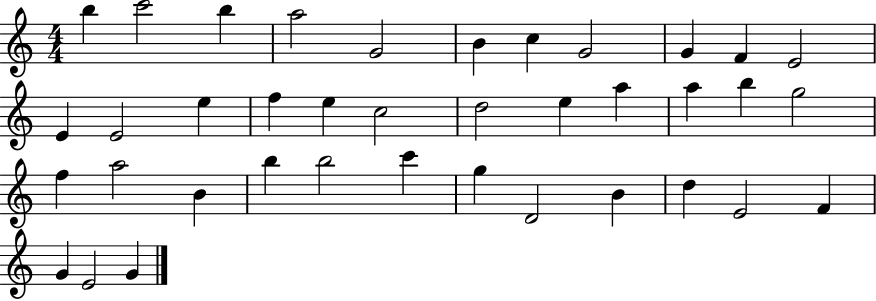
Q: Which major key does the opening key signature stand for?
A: C major